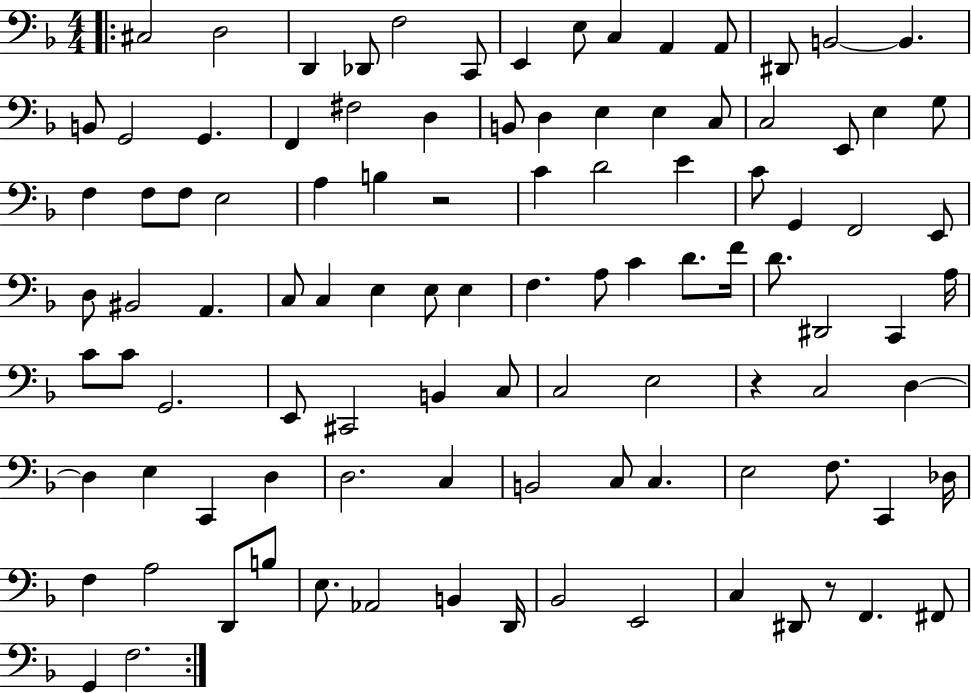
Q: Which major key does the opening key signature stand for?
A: F major